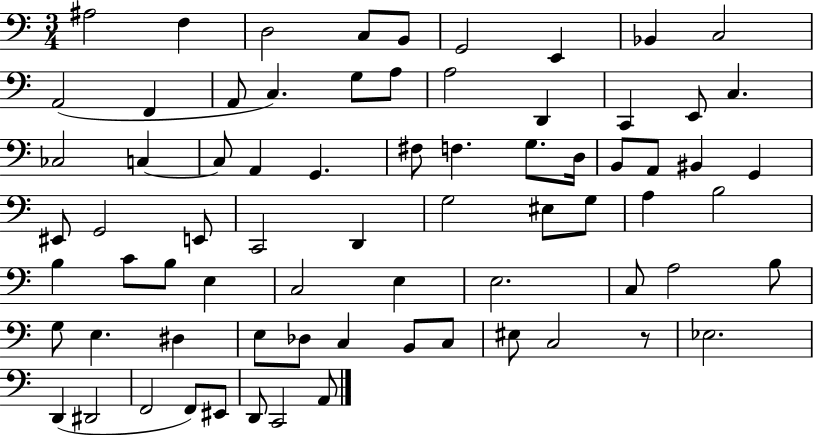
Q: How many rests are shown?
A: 1